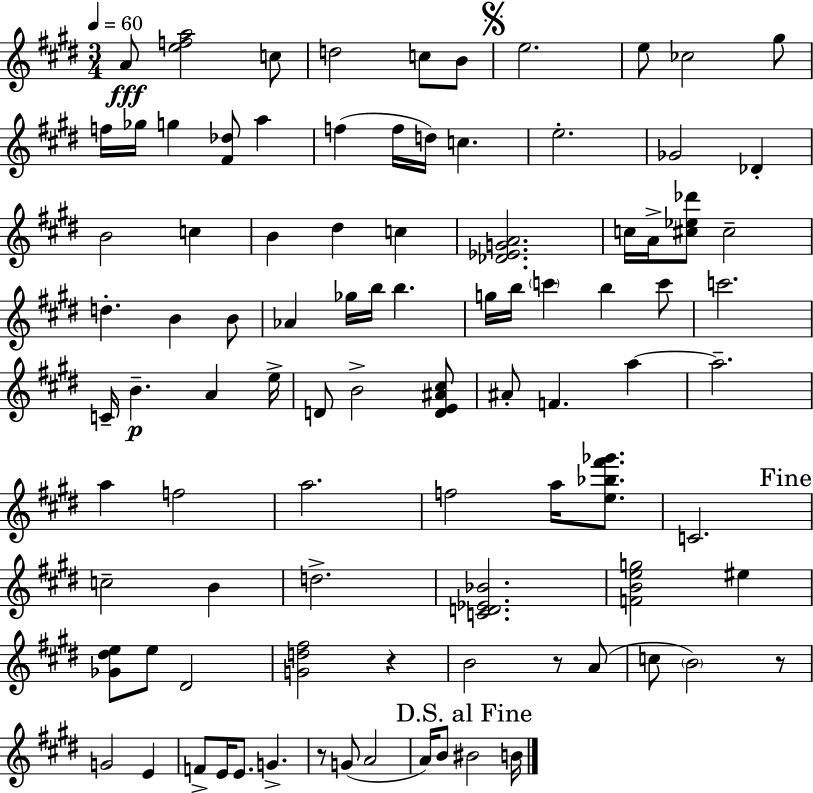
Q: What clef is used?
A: treble